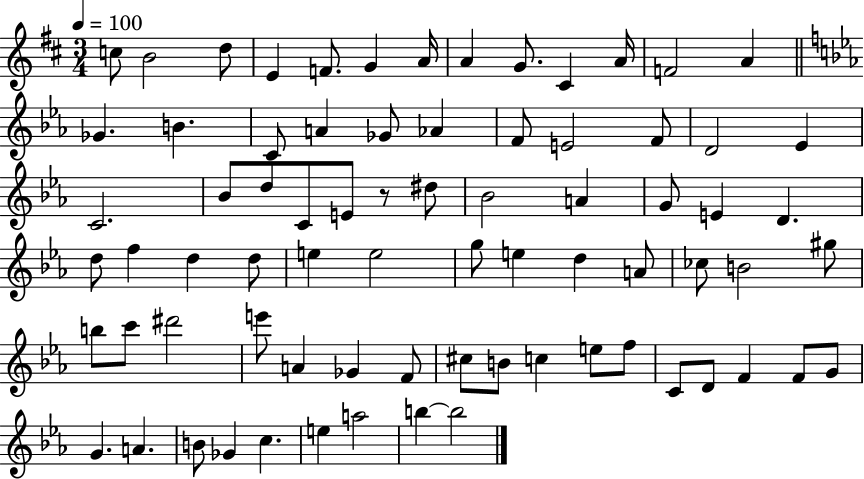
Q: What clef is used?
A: treble